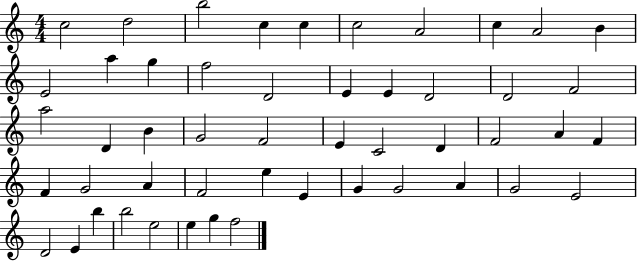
{
  \clef treble
  \numericTimeSignature
  \time 4/4
  \key c \major
  c''2 d''2 | b''2 c''4 c''4 | c''2 a'2 | c''4 a'2 b'4 | \break e'2 a''4 g''4 | f''2 d'2 | e'4 e'4 d'2 | d'2 f'2 | \break a''2 d'4 b'4 | g'2 f'2 | e'4 c'2 d'4 | f'2 a'4 f'4 | \break f'4 g'2 a'4 | f'2 e''4 e'4 | g'4 g'2 a'4 | g'2 e'2 | \break d'2 e'4 b''4 | b''2 e''2 | e''4 g''4 f''2 | \bar "|."
}